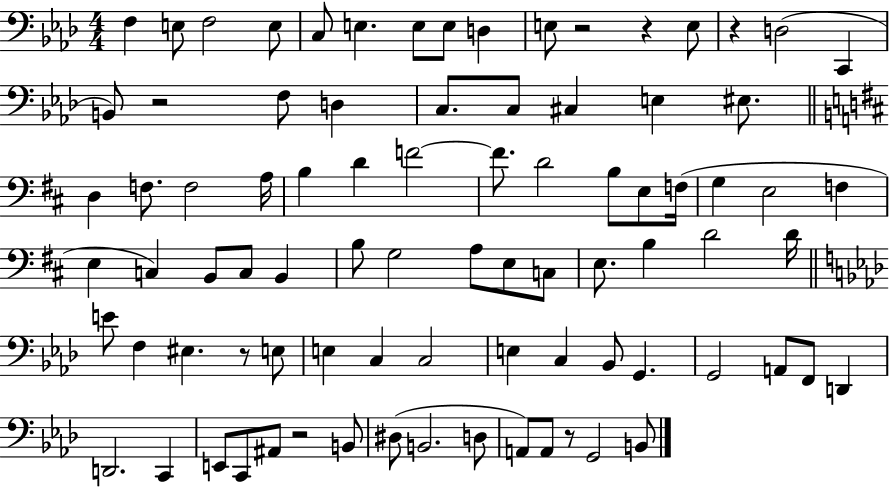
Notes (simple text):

F3/q E3/e F3/h E3/e C3/e E3/q. E3/e E3/e D3/q E3/e R/h R/q E3/e R/q D3/h C2/q B2/e R/h F3/e D3/q C3/e. C3/e C#3/q E3/q E#3/e. D3/q F3/e. F3/h A3/s B3/q D4/q F4/h F4/e. D4/h B3/e E3/e F3/s G3/q E3/h F3/q E3/q C3/q B2/e C3/e B2/q B3/e G3/h A3/e E3/e C3/e E3/e. B3/q D4/h D4/s E4/e F3/q E#3/q. R/e E3/e E3/q C3/q C3/h E3/q C3/q Bb2/e G2/q. G2/h A2/e F2/e D2/q D2/h. C2/q E2/e C2/e A#2/e R/h B2/e D#3/e B2/h. D3/e A2/e A2/e R/e G2/h B2/e